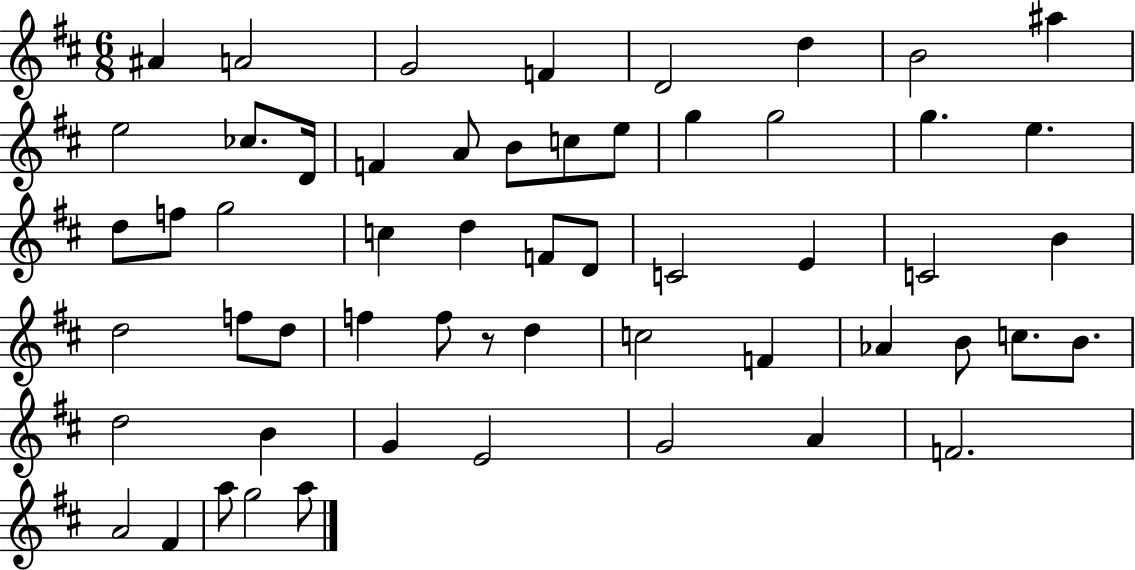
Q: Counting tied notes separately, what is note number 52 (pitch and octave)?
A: F#4